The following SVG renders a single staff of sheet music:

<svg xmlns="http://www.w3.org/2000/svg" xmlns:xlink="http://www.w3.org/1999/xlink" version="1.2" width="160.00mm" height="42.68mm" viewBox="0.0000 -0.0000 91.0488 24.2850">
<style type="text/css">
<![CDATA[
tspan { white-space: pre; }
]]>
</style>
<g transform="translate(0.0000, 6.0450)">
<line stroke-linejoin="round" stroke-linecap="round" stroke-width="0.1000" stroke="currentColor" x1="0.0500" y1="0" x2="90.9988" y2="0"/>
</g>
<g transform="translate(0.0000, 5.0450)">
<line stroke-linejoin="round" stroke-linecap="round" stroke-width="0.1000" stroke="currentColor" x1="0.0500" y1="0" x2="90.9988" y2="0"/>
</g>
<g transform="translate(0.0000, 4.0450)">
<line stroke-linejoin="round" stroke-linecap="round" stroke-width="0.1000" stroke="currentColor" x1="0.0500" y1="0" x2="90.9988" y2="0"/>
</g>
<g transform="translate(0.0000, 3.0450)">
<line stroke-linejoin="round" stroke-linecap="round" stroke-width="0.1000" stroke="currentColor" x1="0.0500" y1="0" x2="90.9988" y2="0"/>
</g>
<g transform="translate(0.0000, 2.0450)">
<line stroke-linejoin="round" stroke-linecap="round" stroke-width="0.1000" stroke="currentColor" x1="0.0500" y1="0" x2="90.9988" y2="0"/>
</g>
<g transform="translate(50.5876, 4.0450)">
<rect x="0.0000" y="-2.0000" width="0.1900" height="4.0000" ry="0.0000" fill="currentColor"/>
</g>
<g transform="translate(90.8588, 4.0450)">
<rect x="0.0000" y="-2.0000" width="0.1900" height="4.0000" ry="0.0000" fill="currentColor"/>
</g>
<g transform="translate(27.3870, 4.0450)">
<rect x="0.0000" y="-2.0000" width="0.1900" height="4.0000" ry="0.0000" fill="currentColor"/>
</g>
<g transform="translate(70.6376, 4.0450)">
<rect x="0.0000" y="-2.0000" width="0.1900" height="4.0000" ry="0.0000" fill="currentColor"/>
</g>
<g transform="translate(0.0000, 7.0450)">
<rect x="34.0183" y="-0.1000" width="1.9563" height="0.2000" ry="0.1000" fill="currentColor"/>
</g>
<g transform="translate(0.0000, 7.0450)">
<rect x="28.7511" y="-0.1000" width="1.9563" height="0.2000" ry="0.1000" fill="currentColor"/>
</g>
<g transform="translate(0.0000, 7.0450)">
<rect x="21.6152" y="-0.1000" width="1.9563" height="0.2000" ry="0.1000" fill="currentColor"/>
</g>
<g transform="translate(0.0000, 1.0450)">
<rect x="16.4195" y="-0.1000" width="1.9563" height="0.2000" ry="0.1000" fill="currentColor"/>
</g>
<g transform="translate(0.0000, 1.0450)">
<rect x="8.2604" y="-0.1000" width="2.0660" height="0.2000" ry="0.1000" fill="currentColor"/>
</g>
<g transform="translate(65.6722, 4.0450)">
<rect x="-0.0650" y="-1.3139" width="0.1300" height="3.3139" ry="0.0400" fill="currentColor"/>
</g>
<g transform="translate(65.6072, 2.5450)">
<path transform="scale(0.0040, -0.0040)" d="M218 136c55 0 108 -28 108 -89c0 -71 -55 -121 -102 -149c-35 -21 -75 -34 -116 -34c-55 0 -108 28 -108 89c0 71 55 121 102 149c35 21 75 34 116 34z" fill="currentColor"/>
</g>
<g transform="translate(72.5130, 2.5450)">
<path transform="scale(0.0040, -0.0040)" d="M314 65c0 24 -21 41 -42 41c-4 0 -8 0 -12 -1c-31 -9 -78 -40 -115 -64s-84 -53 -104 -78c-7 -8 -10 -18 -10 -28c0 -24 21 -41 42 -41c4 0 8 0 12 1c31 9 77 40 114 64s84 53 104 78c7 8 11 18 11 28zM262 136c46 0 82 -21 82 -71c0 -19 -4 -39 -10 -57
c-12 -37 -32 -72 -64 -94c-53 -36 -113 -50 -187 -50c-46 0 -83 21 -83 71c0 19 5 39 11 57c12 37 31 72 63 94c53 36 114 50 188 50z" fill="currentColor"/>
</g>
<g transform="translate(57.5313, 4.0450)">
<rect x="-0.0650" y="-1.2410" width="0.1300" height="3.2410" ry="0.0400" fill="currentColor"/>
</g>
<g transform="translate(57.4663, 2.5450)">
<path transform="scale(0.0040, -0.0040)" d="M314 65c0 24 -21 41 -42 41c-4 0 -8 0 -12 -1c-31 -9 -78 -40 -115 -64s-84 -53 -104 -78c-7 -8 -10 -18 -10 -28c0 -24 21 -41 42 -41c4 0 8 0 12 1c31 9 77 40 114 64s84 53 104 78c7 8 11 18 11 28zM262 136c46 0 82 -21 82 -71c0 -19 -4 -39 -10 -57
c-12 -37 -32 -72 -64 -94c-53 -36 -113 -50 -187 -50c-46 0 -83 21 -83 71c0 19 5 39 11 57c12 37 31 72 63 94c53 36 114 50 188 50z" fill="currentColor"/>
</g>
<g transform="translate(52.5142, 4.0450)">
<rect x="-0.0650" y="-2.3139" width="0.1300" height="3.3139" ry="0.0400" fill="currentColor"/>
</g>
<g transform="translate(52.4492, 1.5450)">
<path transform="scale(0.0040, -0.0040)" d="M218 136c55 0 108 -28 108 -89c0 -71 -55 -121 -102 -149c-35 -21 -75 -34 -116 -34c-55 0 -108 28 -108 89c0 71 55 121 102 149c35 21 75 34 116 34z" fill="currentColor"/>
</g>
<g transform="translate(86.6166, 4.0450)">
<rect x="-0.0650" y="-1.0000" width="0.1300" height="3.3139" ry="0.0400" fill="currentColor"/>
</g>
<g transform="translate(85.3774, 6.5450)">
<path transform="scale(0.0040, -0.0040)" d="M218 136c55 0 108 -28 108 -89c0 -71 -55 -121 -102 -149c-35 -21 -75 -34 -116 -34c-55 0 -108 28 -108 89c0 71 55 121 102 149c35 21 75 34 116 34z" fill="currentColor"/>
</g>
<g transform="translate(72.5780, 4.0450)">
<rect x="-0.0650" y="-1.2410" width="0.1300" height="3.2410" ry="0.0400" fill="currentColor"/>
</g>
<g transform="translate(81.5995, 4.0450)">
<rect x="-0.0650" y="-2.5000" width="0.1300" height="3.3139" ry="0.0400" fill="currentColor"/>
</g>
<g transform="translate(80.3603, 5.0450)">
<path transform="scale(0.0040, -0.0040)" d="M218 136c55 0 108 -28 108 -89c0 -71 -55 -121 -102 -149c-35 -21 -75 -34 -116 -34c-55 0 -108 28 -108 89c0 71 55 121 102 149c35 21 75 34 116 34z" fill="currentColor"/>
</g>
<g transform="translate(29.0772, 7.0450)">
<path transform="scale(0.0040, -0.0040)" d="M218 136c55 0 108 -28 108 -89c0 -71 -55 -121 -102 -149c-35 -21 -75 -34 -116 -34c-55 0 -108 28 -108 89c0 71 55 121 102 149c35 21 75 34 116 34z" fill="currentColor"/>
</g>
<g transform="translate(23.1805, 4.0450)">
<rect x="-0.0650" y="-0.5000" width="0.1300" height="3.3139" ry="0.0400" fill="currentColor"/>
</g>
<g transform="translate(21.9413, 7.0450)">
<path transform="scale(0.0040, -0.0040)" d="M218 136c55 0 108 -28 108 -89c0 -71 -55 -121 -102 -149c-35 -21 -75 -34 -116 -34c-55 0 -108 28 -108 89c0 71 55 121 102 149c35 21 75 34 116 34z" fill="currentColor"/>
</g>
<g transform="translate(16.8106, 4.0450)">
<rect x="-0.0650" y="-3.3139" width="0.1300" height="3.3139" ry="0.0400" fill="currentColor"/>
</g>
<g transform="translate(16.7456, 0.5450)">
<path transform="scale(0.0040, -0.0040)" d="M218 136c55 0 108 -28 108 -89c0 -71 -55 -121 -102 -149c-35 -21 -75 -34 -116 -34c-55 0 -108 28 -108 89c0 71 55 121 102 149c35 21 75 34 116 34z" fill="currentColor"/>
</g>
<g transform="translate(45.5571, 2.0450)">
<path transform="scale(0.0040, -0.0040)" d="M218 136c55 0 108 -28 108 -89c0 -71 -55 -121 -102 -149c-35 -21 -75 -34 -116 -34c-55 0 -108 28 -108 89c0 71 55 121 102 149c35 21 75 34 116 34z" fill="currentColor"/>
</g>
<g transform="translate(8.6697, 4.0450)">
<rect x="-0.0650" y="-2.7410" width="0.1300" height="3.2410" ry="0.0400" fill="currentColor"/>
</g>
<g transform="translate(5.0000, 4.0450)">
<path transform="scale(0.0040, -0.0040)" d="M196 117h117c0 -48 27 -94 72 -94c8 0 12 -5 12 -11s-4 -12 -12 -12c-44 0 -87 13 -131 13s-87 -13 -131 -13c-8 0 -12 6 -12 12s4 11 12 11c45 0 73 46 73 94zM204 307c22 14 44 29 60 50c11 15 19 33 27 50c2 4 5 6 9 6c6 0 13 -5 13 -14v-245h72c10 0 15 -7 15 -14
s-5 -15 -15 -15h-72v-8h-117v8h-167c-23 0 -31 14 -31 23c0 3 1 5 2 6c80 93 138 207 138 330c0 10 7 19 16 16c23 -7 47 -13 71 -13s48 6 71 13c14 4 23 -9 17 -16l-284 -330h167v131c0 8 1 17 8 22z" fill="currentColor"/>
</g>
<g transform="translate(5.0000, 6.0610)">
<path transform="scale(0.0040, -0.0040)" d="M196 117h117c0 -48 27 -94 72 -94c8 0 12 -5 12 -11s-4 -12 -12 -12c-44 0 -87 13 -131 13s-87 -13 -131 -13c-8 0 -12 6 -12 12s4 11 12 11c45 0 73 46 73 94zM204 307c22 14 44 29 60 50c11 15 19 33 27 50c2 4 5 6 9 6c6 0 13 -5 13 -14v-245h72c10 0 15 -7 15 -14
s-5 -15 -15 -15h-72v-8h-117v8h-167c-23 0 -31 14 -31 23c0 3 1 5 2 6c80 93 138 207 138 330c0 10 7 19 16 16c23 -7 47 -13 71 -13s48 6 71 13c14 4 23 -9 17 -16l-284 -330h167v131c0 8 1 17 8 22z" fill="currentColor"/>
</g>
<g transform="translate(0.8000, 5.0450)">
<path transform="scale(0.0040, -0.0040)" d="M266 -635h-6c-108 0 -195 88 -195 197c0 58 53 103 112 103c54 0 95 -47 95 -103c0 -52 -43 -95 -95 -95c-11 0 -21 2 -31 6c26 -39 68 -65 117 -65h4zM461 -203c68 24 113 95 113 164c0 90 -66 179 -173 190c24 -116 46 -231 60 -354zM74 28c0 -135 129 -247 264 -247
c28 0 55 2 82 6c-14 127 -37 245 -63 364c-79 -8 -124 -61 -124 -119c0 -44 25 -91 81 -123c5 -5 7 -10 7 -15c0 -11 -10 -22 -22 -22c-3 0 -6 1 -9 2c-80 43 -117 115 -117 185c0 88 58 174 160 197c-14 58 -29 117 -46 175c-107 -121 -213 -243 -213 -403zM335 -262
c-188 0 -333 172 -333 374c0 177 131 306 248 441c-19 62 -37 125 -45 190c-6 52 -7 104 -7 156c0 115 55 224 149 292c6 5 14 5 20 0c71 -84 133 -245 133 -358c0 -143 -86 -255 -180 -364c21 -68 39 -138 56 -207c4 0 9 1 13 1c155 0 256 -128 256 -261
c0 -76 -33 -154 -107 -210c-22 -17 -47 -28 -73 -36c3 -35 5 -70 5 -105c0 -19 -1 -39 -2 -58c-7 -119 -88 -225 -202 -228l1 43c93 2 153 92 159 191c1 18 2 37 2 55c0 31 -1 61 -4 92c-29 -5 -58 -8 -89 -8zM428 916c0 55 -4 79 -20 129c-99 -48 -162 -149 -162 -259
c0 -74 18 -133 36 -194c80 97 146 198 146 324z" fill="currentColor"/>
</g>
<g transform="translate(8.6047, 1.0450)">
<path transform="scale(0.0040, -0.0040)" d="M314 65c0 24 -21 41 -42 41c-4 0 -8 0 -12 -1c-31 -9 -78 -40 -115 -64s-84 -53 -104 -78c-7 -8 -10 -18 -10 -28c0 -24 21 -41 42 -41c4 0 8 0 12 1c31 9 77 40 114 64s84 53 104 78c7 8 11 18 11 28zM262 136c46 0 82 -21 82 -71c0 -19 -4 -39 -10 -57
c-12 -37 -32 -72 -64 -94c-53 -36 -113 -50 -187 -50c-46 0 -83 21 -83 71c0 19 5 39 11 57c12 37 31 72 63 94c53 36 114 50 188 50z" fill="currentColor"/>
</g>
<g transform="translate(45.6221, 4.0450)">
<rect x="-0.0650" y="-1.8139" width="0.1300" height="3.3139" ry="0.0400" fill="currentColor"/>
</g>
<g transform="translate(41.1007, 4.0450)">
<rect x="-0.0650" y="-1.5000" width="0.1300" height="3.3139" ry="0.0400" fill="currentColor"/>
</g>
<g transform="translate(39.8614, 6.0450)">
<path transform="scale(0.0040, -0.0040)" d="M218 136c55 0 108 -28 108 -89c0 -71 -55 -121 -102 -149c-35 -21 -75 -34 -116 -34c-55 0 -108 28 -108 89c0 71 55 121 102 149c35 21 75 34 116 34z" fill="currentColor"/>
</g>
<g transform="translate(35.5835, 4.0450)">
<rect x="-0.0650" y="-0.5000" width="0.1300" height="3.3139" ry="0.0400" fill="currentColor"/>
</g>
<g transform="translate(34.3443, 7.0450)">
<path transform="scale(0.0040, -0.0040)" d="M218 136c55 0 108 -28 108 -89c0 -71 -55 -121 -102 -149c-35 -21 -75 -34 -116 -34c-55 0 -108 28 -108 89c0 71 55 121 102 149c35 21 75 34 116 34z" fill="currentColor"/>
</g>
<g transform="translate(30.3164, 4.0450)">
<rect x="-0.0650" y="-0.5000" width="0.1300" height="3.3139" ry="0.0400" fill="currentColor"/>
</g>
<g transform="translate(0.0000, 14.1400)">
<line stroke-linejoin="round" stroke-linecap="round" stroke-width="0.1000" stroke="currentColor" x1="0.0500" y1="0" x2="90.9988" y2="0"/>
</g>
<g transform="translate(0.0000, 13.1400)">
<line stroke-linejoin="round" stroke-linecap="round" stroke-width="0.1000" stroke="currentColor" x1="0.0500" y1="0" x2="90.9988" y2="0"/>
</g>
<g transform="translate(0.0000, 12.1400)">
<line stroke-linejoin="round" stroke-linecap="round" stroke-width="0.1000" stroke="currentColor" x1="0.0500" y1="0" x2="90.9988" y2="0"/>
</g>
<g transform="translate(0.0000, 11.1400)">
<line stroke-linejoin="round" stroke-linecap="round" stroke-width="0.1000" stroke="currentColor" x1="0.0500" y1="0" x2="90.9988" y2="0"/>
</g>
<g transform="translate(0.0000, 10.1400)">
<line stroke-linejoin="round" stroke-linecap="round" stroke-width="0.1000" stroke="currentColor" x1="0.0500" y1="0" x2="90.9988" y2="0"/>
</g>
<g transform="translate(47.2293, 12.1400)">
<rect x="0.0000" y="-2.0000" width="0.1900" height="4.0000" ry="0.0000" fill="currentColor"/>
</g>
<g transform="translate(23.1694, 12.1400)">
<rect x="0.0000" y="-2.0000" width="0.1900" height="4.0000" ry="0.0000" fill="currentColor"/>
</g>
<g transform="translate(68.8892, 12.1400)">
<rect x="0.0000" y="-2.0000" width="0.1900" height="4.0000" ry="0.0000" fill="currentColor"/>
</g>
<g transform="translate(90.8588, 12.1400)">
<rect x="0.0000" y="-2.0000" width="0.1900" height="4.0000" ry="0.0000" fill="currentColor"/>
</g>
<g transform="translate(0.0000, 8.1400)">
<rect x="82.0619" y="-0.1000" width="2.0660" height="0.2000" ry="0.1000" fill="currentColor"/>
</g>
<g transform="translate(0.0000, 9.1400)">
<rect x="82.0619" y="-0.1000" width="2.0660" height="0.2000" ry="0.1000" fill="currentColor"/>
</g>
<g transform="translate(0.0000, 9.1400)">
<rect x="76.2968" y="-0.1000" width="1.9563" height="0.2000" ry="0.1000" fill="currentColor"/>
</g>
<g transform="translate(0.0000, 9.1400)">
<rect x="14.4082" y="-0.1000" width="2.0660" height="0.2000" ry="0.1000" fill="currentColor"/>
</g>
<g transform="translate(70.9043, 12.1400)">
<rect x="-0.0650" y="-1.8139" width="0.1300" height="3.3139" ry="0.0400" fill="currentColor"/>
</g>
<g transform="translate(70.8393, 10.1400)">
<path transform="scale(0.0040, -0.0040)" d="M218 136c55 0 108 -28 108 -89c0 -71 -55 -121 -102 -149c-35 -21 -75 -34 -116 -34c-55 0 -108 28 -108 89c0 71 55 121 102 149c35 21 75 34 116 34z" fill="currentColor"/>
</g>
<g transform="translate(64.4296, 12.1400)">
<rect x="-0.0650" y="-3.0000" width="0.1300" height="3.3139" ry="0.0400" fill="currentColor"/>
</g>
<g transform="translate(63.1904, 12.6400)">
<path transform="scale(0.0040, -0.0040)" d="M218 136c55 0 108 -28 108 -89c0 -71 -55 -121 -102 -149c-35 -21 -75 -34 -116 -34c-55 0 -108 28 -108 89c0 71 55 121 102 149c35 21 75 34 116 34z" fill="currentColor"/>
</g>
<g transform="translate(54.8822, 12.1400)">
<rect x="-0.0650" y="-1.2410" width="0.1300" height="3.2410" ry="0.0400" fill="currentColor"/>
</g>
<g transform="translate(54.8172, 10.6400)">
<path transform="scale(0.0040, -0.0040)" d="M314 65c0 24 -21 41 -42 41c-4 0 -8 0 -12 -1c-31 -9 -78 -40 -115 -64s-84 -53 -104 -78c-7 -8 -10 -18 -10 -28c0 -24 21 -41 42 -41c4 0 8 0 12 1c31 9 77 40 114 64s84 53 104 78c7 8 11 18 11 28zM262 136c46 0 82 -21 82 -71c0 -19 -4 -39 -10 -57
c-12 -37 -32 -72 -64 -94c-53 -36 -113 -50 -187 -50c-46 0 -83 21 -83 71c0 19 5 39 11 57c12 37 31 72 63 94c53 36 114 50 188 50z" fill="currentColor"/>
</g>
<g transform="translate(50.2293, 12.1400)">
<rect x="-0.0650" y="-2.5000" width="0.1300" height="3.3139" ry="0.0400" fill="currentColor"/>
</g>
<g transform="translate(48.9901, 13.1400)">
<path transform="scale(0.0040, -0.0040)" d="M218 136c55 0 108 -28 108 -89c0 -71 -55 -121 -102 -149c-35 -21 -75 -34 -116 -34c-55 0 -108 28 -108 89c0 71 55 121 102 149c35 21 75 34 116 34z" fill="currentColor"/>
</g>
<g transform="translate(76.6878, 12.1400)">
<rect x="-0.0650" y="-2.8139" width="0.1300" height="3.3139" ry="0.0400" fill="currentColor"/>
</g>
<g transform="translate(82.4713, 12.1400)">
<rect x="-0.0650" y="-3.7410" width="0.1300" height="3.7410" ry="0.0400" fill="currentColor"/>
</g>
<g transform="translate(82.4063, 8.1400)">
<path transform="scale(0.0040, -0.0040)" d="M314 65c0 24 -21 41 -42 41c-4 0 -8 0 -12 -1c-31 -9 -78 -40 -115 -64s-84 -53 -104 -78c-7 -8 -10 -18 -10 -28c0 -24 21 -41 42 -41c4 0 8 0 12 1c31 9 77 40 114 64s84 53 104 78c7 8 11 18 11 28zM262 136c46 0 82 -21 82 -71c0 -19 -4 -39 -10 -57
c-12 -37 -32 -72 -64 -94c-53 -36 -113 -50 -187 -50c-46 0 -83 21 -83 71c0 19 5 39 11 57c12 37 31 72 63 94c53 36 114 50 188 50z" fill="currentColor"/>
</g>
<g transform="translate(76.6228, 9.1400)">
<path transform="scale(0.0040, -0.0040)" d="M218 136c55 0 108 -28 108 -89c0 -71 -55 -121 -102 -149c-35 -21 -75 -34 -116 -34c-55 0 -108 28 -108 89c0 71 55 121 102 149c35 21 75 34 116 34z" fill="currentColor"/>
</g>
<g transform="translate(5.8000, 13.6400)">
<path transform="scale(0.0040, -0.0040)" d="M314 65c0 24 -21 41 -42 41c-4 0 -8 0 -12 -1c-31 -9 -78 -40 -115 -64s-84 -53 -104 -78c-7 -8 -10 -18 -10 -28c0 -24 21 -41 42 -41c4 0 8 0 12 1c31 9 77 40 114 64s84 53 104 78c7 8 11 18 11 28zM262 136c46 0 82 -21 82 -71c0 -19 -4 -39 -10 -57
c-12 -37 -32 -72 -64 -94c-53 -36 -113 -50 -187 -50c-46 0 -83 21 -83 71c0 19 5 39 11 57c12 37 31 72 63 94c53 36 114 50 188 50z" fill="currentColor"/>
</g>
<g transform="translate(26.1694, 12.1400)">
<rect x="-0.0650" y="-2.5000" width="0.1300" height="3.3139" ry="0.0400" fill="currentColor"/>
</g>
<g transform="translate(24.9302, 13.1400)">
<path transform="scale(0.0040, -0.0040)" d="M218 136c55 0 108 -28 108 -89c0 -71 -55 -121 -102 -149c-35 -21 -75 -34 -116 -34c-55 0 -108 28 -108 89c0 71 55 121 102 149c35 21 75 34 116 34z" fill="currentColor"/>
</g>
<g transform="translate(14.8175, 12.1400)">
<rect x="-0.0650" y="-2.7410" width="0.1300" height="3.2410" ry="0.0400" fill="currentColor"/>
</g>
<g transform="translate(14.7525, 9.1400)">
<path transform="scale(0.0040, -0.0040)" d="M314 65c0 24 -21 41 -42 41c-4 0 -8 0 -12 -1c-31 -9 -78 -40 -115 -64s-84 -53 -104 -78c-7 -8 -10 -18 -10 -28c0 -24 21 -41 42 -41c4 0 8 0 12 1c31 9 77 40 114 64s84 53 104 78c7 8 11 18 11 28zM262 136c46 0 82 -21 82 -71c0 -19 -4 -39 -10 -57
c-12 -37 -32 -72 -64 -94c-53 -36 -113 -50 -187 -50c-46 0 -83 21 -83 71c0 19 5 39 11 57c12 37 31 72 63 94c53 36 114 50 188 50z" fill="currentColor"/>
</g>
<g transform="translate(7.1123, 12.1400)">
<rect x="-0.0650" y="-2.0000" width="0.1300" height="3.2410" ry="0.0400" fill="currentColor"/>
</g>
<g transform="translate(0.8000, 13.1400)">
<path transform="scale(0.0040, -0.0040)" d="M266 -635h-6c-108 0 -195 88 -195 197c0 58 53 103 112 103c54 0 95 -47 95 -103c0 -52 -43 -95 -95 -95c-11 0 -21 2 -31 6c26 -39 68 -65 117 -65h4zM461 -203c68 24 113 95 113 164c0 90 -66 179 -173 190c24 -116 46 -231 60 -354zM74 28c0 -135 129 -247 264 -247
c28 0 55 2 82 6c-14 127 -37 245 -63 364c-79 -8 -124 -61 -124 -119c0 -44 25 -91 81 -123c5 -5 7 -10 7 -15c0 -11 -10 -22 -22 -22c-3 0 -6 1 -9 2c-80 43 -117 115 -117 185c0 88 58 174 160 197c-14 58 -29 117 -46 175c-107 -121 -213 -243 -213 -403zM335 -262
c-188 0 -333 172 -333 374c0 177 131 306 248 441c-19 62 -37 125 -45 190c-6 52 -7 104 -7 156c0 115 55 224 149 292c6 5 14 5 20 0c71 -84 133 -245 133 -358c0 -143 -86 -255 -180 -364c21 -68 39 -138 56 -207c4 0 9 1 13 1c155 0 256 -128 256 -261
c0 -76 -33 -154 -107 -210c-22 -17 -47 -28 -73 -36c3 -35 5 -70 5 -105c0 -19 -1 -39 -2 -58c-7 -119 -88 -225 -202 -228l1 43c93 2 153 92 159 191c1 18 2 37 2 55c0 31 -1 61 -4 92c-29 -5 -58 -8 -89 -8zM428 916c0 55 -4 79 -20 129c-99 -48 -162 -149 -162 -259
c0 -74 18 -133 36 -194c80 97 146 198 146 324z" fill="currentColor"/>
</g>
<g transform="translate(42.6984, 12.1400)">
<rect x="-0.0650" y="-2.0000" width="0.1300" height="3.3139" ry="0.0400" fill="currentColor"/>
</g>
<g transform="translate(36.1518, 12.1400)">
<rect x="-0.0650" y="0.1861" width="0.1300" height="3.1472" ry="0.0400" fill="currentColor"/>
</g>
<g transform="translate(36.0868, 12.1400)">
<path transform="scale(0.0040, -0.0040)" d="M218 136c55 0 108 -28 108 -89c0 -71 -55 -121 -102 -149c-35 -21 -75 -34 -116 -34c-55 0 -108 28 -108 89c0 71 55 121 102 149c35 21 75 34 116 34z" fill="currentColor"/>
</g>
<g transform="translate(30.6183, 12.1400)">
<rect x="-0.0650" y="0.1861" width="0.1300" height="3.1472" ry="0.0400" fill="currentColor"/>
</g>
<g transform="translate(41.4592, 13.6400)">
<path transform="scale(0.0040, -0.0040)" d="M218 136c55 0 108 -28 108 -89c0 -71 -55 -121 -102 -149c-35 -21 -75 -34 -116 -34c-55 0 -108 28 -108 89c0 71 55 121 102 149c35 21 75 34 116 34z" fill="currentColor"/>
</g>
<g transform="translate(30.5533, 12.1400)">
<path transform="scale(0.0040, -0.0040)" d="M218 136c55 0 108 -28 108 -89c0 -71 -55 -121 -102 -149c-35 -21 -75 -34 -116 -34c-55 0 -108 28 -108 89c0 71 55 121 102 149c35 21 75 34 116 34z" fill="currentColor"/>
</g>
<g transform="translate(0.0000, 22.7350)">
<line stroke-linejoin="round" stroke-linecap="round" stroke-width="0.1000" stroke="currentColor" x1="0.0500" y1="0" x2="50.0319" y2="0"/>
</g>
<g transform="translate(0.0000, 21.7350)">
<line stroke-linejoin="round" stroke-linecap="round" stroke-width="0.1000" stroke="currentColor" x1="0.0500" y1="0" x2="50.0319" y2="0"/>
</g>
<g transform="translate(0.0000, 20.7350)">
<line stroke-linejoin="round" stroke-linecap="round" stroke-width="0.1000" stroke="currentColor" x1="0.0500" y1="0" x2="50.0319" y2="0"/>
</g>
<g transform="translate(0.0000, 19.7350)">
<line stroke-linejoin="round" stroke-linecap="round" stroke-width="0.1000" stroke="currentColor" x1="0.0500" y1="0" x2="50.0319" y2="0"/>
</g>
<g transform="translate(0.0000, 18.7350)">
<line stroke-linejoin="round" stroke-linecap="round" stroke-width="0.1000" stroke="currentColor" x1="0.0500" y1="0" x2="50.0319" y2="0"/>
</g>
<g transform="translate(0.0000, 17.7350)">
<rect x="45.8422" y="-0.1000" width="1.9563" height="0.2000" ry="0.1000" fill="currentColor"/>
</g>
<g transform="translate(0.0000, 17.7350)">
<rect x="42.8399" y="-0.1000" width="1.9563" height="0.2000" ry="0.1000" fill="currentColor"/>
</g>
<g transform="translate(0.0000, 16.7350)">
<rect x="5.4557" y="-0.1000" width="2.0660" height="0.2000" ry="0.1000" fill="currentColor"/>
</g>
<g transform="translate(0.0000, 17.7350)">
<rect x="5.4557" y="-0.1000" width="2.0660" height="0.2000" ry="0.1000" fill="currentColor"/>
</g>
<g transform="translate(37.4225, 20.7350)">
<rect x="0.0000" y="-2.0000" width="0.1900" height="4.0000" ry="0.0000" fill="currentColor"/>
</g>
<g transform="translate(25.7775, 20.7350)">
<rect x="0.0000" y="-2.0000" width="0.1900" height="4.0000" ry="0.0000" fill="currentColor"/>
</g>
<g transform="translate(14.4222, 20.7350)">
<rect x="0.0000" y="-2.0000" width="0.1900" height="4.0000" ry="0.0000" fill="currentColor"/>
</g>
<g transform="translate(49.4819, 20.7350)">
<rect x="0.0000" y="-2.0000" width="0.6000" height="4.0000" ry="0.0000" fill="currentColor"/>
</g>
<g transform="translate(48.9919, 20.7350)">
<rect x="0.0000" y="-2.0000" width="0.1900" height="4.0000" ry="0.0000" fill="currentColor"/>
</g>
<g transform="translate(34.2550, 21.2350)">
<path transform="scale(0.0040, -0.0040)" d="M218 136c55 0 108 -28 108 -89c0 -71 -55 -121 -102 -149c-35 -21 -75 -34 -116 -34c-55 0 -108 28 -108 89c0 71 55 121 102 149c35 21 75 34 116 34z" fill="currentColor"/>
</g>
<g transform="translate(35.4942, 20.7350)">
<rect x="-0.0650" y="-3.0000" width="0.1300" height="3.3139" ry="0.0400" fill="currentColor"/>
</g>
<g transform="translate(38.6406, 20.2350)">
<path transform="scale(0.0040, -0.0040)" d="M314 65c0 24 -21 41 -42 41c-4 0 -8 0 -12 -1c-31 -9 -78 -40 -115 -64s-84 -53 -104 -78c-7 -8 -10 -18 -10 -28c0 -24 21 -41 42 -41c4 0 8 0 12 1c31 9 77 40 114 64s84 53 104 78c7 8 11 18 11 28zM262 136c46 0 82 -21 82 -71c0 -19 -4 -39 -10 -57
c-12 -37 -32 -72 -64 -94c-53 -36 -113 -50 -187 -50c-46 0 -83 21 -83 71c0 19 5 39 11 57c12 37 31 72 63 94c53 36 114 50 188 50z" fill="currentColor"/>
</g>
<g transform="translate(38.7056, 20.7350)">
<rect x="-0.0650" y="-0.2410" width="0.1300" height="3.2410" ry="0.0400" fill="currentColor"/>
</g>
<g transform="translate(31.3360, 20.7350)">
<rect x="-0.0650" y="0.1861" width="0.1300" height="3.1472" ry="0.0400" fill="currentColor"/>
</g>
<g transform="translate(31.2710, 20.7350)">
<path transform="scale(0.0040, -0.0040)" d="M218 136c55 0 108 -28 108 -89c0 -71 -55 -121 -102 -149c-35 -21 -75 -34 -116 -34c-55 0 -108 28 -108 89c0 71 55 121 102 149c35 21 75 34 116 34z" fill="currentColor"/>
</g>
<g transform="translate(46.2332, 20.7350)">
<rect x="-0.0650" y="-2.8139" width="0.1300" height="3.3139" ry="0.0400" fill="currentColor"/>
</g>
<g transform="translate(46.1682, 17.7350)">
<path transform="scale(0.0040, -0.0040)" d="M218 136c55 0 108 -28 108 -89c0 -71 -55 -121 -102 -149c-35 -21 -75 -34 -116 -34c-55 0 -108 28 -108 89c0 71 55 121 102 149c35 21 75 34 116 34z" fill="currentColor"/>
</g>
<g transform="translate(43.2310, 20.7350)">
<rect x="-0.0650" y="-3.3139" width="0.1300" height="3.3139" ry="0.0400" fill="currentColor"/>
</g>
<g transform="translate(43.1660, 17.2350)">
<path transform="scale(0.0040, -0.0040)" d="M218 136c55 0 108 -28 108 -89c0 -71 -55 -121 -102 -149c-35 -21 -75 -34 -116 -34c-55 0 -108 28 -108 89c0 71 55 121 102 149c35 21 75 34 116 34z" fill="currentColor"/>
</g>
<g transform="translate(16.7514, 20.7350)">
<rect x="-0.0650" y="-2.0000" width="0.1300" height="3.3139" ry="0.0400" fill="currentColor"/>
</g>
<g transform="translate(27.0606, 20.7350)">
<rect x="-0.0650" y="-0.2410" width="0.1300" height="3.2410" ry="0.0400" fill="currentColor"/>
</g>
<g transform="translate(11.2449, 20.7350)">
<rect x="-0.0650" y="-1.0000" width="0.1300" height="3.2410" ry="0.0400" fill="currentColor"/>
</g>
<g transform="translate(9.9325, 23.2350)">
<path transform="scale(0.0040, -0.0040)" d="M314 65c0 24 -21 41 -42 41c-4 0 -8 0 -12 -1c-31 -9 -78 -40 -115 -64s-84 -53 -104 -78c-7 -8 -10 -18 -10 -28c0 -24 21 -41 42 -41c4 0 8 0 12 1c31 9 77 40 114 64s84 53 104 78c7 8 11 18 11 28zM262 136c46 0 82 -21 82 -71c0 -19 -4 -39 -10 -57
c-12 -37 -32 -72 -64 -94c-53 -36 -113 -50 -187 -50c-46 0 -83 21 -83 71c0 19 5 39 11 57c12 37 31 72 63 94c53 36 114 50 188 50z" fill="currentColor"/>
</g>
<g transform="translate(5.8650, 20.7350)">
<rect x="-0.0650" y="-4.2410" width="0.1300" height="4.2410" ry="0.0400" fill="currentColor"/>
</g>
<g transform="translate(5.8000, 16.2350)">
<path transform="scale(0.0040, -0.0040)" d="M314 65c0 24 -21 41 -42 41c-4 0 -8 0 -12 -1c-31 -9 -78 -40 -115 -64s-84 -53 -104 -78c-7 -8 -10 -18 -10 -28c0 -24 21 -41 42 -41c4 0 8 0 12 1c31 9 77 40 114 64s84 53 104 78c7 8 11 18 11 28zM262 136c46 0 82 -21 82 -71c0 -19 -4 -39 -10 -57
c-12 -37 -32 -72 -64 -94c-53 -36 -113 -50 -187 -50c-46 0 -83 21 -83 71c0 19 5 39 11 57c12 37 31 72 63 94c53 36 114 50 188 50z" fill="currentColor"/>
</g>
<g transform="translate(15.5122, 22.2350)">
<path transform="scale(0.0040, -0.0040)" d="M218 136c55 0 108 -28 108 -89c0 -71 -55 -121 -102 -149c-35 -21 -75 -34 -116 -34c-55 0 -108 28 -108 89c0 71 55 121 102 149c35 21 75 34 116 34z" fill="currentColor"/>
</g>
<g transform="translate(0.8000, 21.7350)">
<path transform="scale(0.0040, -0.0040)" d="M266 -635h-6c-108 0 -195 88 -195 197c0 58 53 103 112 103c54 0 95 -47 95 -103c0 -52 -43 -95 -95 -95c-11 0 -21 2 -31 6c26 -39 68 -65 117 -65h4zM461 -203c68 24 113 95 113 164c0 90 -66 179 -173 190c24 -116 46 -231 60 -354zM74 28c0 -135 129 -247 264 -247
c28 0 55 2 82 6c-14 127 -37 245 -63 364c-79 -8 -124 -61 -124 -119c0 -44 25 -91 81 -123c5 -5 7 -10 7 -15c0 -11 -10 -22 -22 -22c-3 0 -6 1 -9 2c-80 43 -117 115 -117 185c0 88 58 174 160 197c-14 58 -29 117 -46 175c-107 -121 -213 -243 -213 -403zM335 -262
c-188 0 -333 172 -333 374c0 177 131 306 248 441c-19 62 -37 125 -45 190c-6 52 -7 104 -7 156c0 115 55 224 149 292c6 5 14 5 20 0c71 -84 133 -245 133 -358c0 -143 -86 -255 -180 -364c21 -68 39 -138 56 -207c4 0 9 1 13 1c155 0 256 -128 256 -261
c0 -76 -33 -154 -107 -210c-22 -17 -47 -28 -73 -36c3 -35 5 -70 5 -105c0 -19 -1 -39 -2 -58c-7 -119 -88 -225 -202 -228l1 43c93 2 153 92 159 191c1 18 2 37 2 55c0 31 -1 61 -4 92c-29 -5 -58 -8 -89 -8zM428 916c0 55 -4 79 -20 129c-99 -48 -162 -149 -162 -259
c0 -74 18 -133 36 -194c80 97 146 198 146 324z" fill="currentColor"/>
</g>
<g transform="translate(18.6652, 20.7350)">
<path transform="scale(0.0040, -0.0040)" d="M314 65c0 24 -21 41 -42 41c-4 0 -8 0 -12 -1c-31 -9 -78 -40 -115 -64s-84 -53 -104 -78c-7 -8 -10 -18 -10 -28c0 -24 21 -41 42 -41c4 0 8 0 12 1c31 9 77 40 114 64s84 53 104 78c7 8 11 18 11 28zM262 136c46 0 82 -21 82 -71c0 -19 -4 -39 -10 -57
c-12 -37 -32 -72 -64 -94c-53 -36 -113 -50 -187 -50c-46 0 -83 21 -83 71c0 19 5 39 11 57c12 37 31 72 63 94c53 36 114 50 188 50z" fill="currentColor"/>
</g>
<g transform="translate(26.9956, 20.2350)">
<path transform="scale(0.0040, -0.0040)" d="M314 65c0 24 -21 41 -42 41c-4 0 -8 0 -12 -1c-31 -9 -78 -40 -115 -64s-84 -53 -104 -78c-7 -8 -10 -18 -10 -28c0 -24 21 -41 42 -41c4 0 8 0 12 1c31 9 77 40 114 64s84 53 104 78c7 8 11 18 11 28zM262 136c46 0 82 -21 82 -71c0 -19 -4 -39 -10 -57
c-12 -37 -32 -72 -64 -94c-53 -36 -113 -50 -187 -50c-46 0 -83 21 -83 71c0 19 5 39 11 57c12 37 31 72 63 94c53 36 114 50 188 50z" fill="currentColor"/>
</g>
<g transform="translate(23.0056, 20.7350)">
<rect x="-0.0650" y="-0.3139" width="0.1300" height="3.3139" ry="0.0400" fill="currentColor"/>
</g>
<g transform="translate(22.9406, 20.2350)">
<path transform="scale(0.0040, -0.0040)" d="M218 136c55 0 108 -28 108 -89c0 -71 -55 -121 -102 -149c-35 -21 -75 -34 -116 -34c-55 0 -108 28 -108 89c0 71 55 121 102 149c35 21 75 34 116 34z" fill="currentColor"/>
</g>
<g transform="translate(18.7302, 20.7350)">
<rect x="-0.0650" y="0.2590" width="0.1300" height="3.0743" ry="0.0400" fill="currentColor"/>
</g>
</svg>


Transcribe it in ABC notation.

X:1
T:
M:4/4
L:1/8
K:C
a4 b2 C2 | C2 C2 E2 f2 | g2 e4 e2 | e4 G2 D2 |
F4 a4 | G2 B2 B2 F2 | G2 e4 A2 | f2 a2 c'4 |
d'4 D4 | F2 B4 c2 | c4 B2 A2 | c4 b2 a2 |]